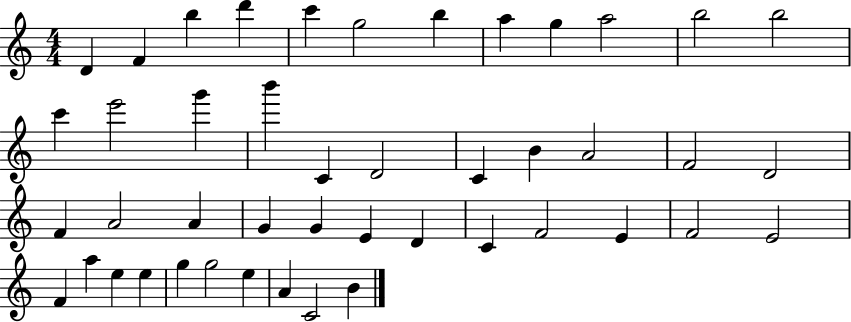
{
  \clef treble
  \numericTimeSignature
  \time 4/4
  \key c \major
  d'4 f'4 b''4 d'''4 | c'''4 g''2 b''4 | a''4 g''4 a''2 | b''2 b''2 | \break c'''4 e'''2 g'''4 | b'''4 c'4 d'2 | c'4 b'4 a'2 | f'2 d'2 | \break f'4 a'2 a'4 | g'4 g'4 e'4 d'4 | c'4 f'2 e'4 | f'2 e'2 | \break f'4 a''4 e''4 e''4 | g''4 g''2 e''4 | a'4 c'2 b'4 | \bar "|."
}